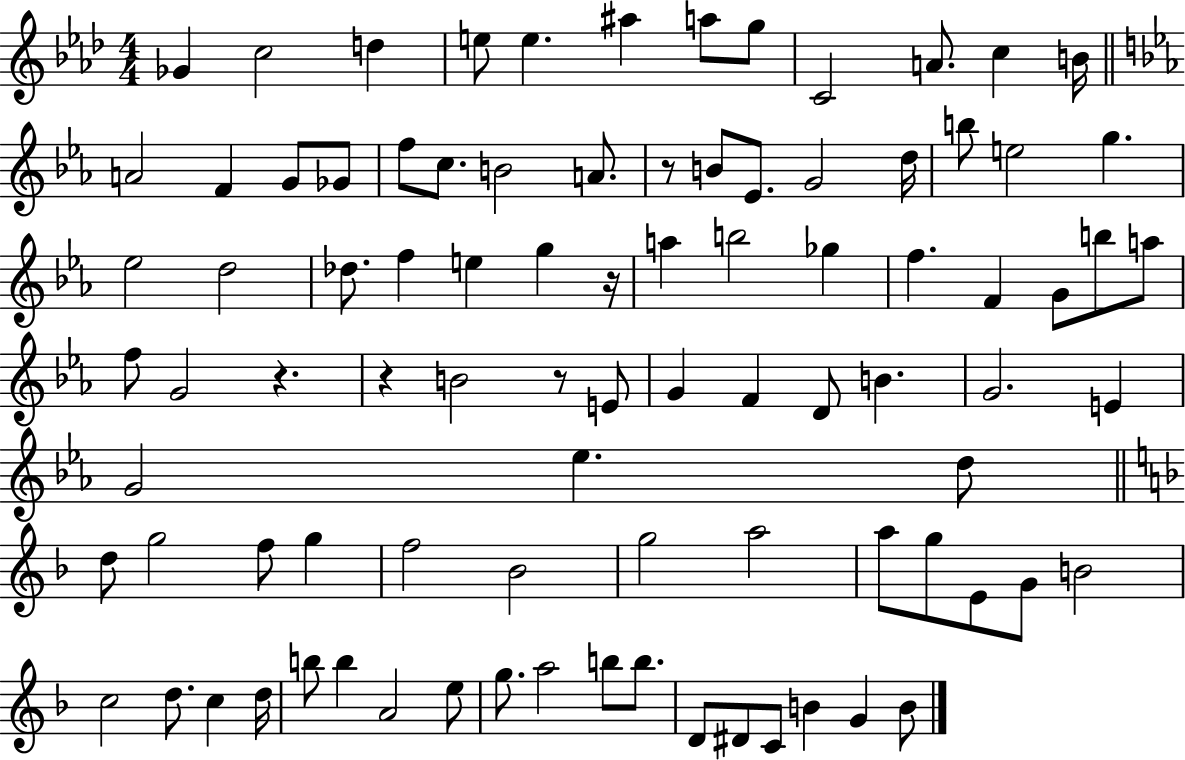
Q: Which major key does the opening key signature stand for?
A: Ab major